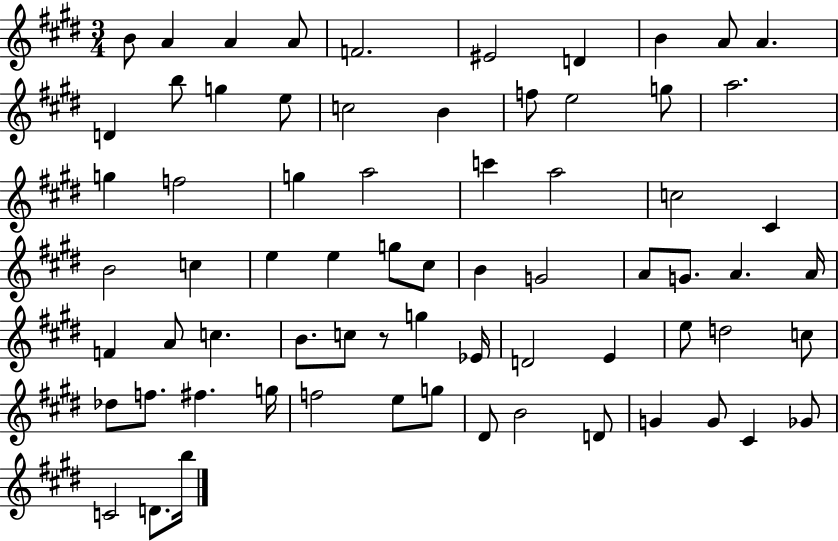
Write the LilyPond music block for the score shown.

{
  \clef treble
  \numericTimeSignature
  \time 3/4
  \key e \major
  b'8 a'4 a'4 a'8 | f'2. | eis'2 d'4 | b'4 a'8 a'4. | \break d'4 b''8 g''4 e''8 | c''2 b'4 | f''8 e''2 g''8 | a''2. | \break g''4 f''2 | g''4 a''2 | c'''4 a''2 | c''2 cis'4 | \break b'2 c''4 | e''4 e''4 g''8 cis''8 | b'4 g'2 | a'8 g'8. a'4. a'16 | \break f'4 a'8 c''4. | b'8. c''8 r8 g''4 ees'16 | d'2 e'4 | e''8 d''2 c''8 | \break des''8 f''8. fis''4. g''16 | f''2 e''8 g''8 | dis'8 b'2 d'8 | g'4 g'8 cis'4 ges'8 | \break c'2 d'8. b''16 | \bar "|."
}